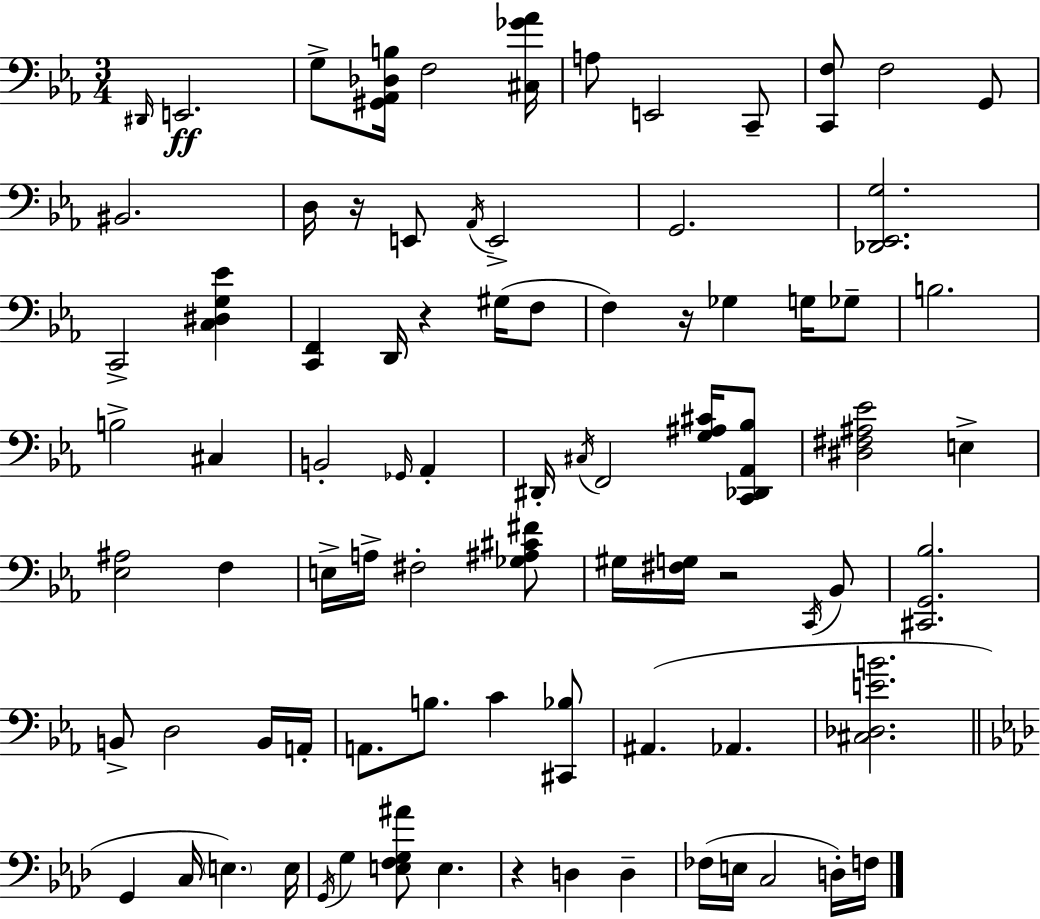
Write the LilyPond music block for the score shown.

{
  \clef bass
  \numericTimeSignature
  \time 3/4
  \key ees \major
  \grace { dis,16 }\ff e,2. | g8-> <gis, aes, des b>16 f2 <cis ges' aes'>16 | a8 e,2 c,8-- | <c, f>8 f2 g,8 | \break bis,2. | d16 r16 e,8 \acciaccatura { aes,16 } e,2-> | g,2. | <des, ees, g>2. | \break c,2-> <c dis g ees'>4 | <c, f,>4 d,16 r4 gis16( f8 | f4) r16 ges4 g16 ges8-- | b2. | \break b2-> cis4 | b,2-. \grace { ges,16 } aes,4-. | dis,16-. \acciaccatura { cis16 } f,2 <g ais cis'>16 <c, des, aes, bes>8 | <dis fis ais ees'>2 e4-> | \break <ees ais>2 f4 | e16-> a16-> fis2-. <ges ais cis' fis'>8 | gis16 <fis g>16 r2 \acciaccatura { c,16 } bes,8 | <cis, g, bes>2. | \break b,8-> d2 b,16 a,16-. | a,8. b8. c'4 <cis, bes>8 | ais,4.( aes,4. | <cis des e' b'>2. | \break \bar "||" \break \key aes \major g,4 c16 \parenthesize e4.) e16 | \acciaccatura { g,16 } g4 <e f g ais'>8 e4. | r4 d4 d4-- | fes16( e16 c2 d16-.) f16 | \break \bar "|."
}